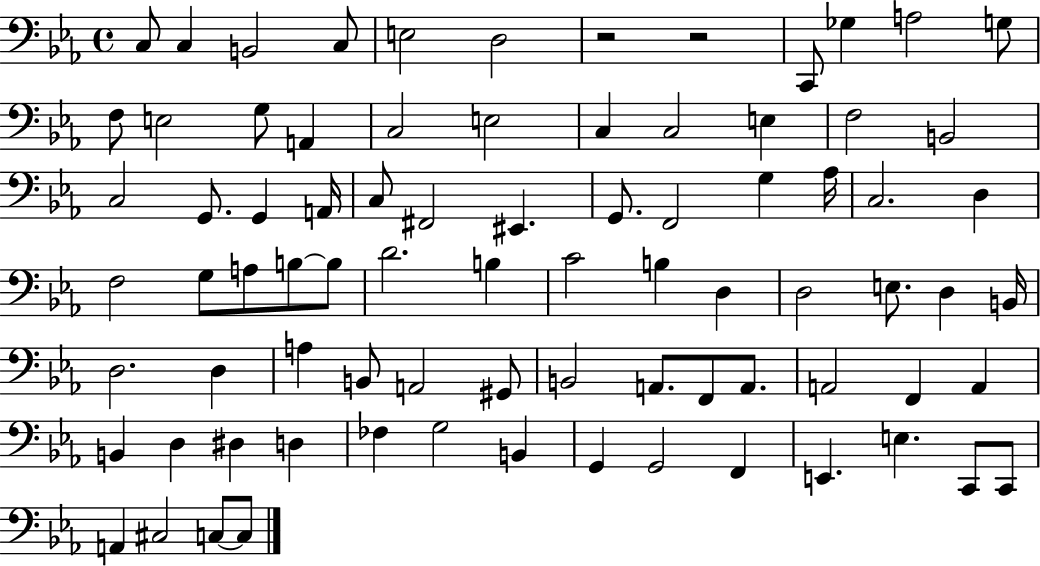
C3/e C3/q B2/h C3/e E3/h D3/h R/h R/h C2/e Gb3/q A3/h G3/e F3/e E3/h G3/e A2/q C3/h E3/h C3/q C3/h E3/q F3/h B2/h C3/h G2/e. G2/q A2/s C3/e F#2/h E#2/q. G2/e. F2/h G3/q Ab3/s C3/h. D3/q F3/h G3/e A3/e B3/e B3/e D4/h. B3/q C4/h B3/q D3/q D3/h E3/e. D3/q B2/s D3/h. D3/q A3/q B2/e A2/h G#2/e B2/h A2/e. F2/e A2/e. A2/h F2/q A2/q B2/q D3/q D#3/q D3/q Fb3/q G3/h B2/q G2/q G2/h F2/q E2/q. E3/q. C2/e C2/e A2/q C#3/h C3/e C3/e